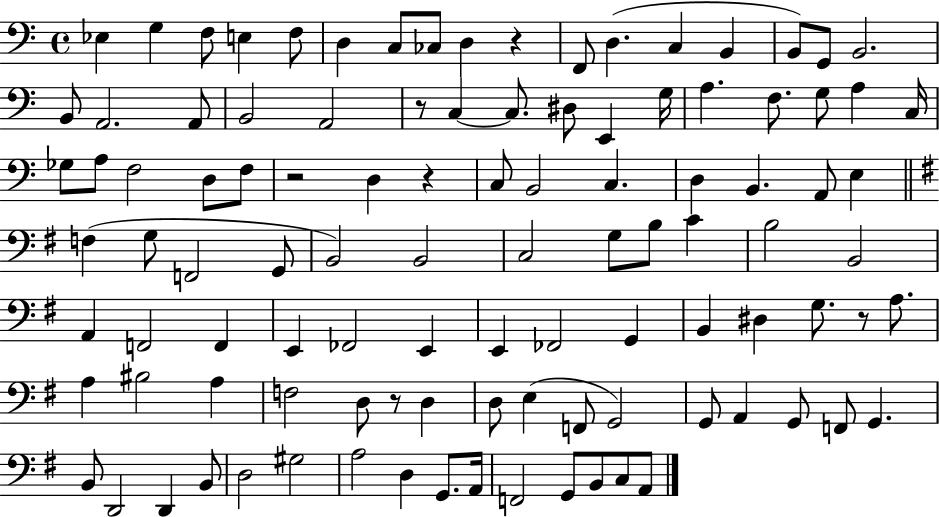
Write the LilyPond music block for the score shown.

{
  \clef bass
  \time 4/4
  \defaultTimeSignature
  \key c \major
  ees4 g4 f8 e4 f8 | d4 c8 ces8 d4 r4 | f,8 d4.( c4 b,4 | b,8) g,8 b,2. | \break b,8 a,2. a,8 | b,2 a,2 | r8 c4~ c8. dis8 e,4 g16 | a4. f8. g8 a4 c16 | \break ges8 a8 f2 d8 f8 | r2 d4 r4 | c8 b,2 c4. | d4 b,4. a,8 e4 | \break \bar "||" \break \key g \major f4( g8 f,2 g,8 | b,2) b,2 | c2 g8 b8 c'4 | b2 b,2 | \break a,4 f,2 f,4 | e,4 fes,2 e,4 | e,4 fes,2 g,4 | b,4 dis4 g8. r8 a8. | \break a4 bis2 a4 | f2 d8 r8 d4 | d8 e4( f,8 g,2) | g,8 a,4 g,8 f,8 g,4. | \break b,8 d,2 d,4 b,8 | d2 gis2 | a2 d4 g,8. a,16 | f,2 g,8 b,8 c8 a,8 | \break \bar "|."
}